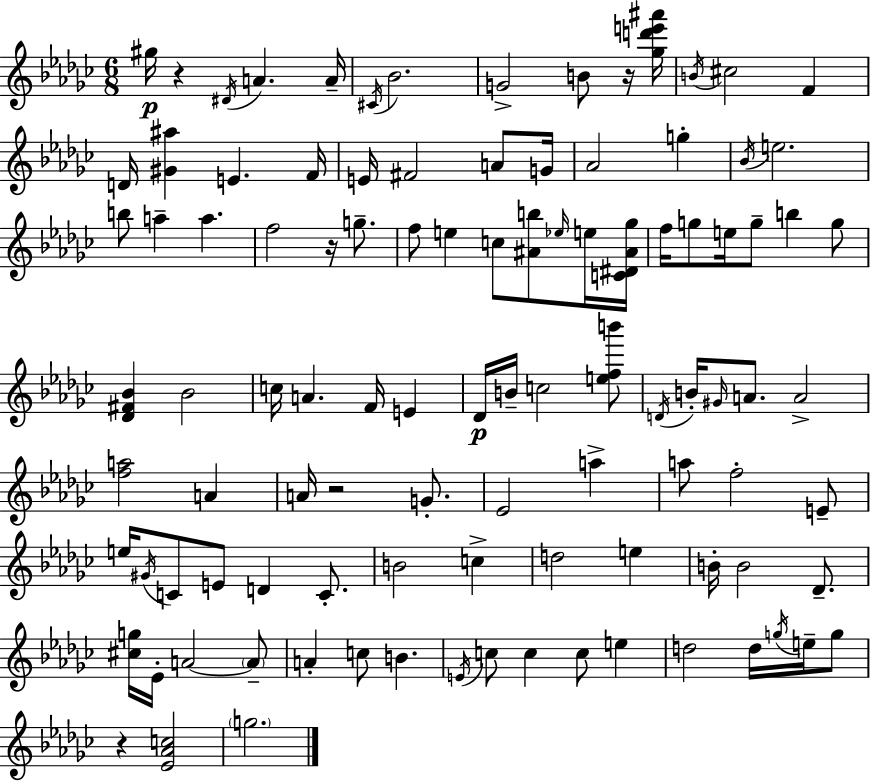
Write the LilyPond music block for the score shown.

{
  \clef treble
  \numericTimeSignature
  \time 6/8
  \key ees \minor
  gis''16\p r4 \acciaccatura { dis'16 } a'4. a'16-- | \acciaccatura { cis'16 } bes'2. | g'2-> b'8 r16 <ges'' d''' e''' ais'''>16 | \acciaccatura { b'16 } cis''2 f'4 | \break d'16 <gis' ais''>4 e'4. f'16 | e'16 fis'2 a'8 g'16 | aes'2 g''4-. | \acciaccatura { bes'16 } e''2. | \break b''8 a''4-- a''4. | f''2 r16 g''8.-- | f''8 e''4 c''8 <ais' b''>8 \grace { ees''16 } e''16 <c' dis' ais' ges''>16 | f''16 g''8 e''16 g''8-- b''4 g''8 | \break <des' fis' bes'>4 bes'2 | c''16 a'4. f'16 e'4 | des'16\p b'16-- c''2 <e'' f'' b'''>8 | \acciaccatura { d'16 } b'16-. \grace { gis'16 } a'8. a'2-> | \break <f'' a''>2 a'4 | a'16 r2 g'8.-. | ees'2 a''4-> | a''8 f''2-. e'8-- | \break e''16 \acciaccatura { gis'16 } c'8 e'8 d'4 c'8.-. | b'2 c''4-> | d''2 e''4 | b'16-. b'2 des'8.-- | \break <cis'' g''>16 ees'16-. a'2~ \parenthesize a'8-- | a'4-. c''8 b'4. | \acciaccatura { e'16 } c''8 c''4 c''8 e''4 | d''2 d''16 \acciaccatura { g''16 } e''16-- g''8 | \break r4 <ees' aes' c''>2 | \parenthesize g''2. | \bar "|."
}